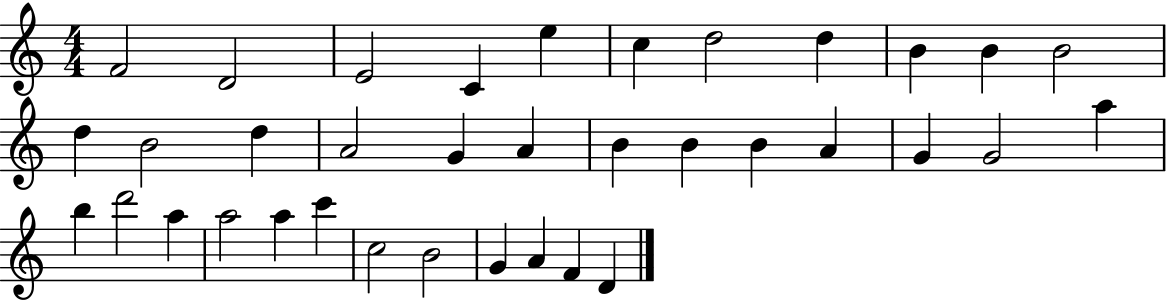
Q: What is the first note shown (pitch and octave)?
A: F4